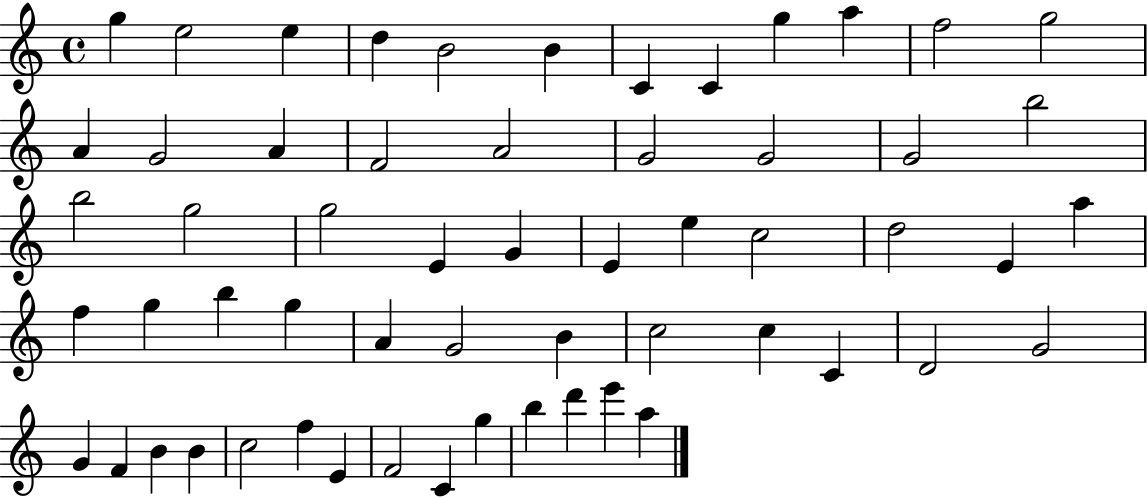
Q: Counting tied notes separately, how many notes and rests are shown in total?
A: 58